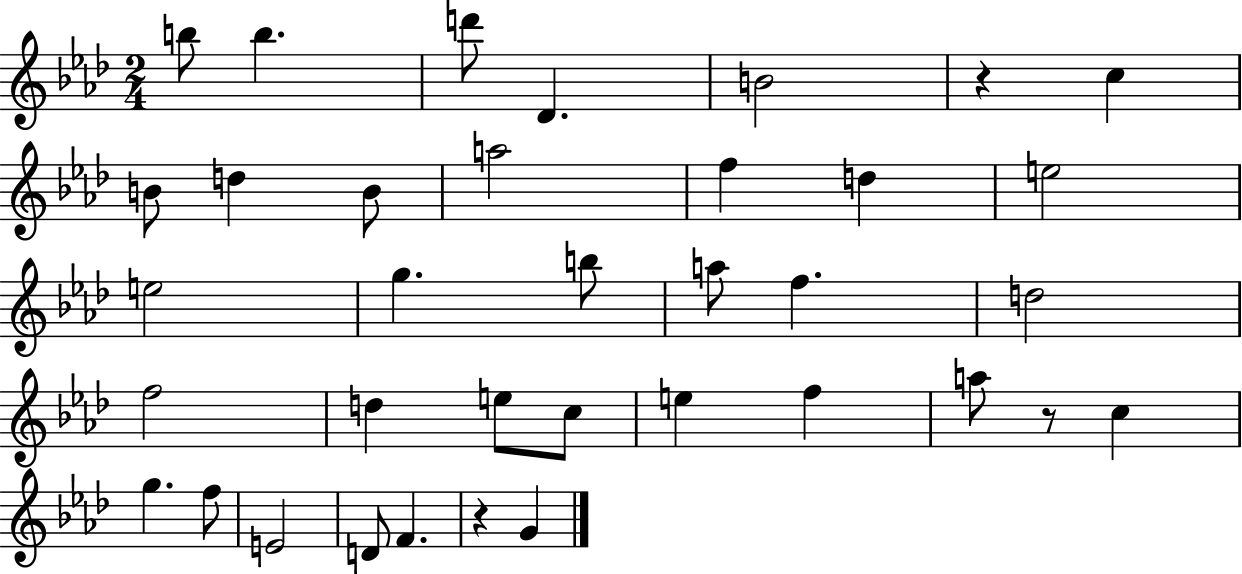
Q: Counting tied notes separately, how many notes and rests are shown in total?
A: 36